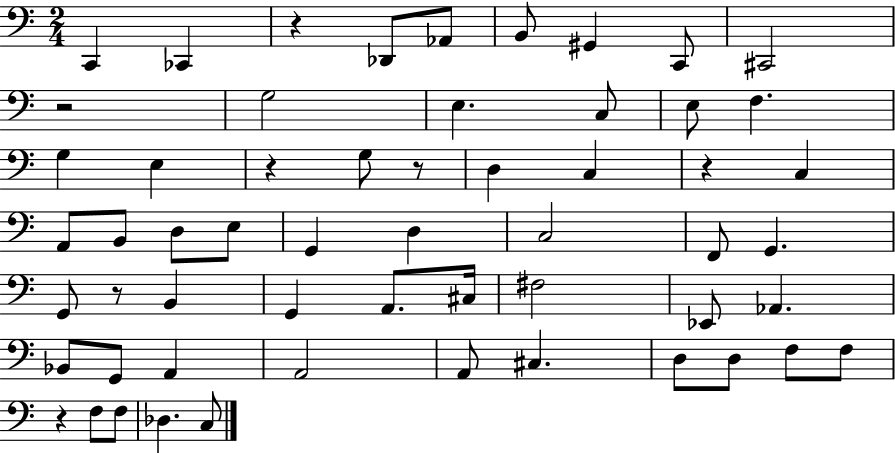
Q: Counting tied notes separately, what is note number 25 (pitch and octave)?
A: D3